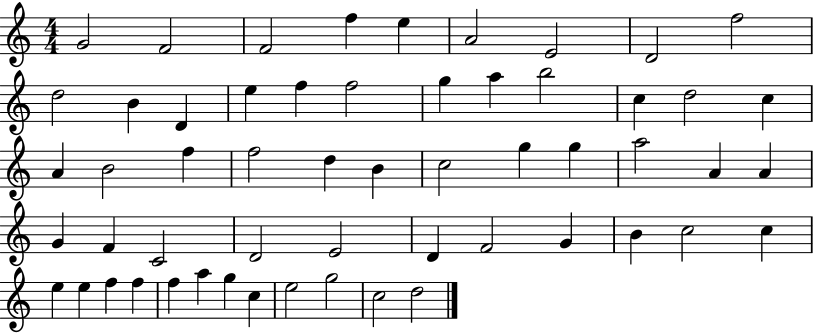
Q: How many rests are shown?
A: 0